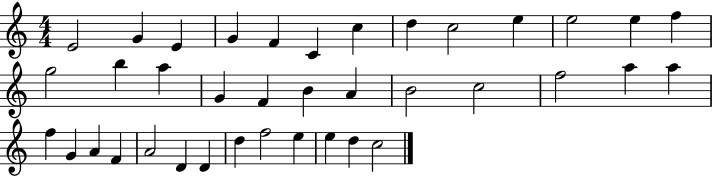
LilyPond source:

{
  \clef treble
  \numericTimeSignature
  \time 4/4
  \key c \major
  e'2 g'4 e'4 | g'4 f'4 c'4 c''4 | d''4 c''2 e''4 | e''2 e''4 f''4 | \break g''2 b''4 a''4 | g'4 f'4 b'4 a'4 | b'2 c''2 | f''2 a''4 a''4 | \break f''4 g'4 a'4 f'4 | a'2 d'4 d'4 | d''4 f''2 e''4 | e''4 d''4 c''2 | \break \bar "|."
}